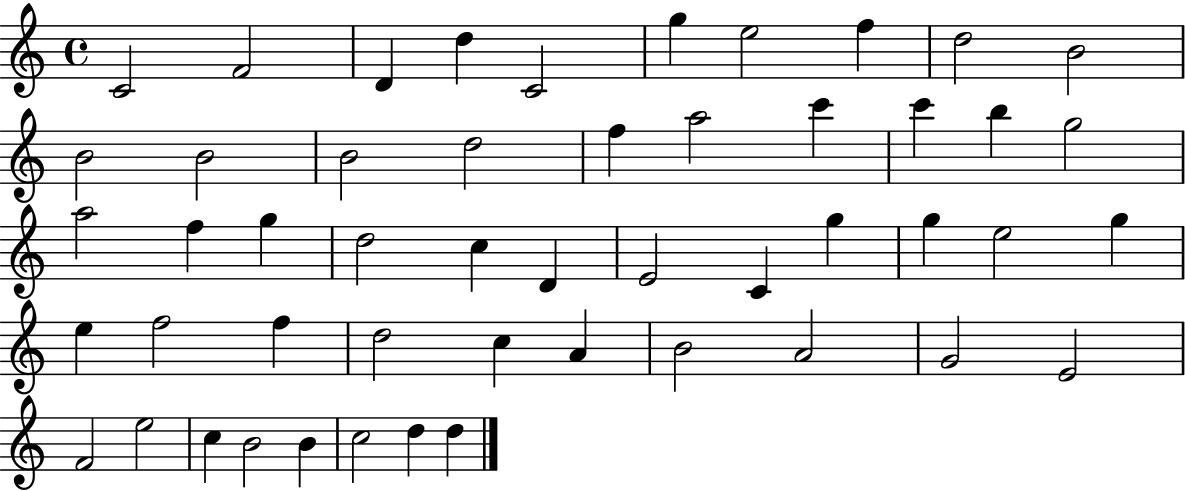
X:1
T:
M:C
L:1/8
K:C
C4 F4 | D2 d2 C4 | g2 e4 f2 | d4 B4 |
B4 B4 | B4 d4 | f2 a4 c'2 | c'2 b2 g4 |
a4 f2 g2 | d4 c2 D2 | E4 C2 g2 | g2 e4 g2 |
e2 f4 f2 | d4 c2 A2 | B4 A4 | G4 E4 |
F4 e4 | c2 B4 B2 | c4 d2 d2 |]